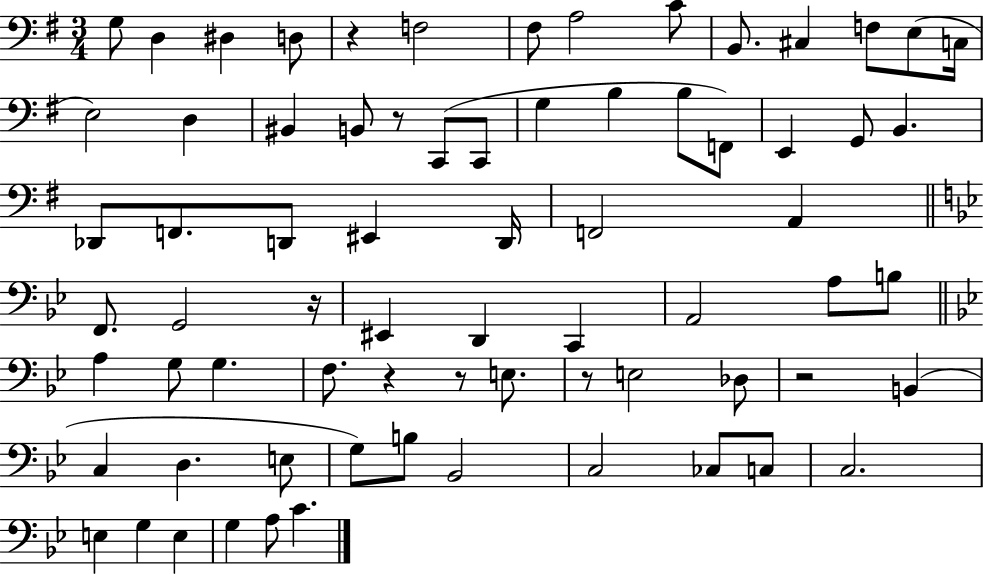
G3/e D3/q D#3/q D3/e R/q F3/h F#3/e A3/h C4/e B2/e. C#3/q F3/e E3/e C3/s E3/h D3/q B#2/q B2/e R/e C2/e C2/e G3/q B3/q B3/e F2/e E2/q G2/e B2/q. Db2/e F2/e. D2/e E#2/q D2/s F2/h A2/q F2/e. G2/h R/s E#2/q D2/q C2/q A2/h A3/e B3/e A3/q G3/e G3/q. F3/e. R/q R/e E3/e. R/e E3/h Db3/e R/h B2/q C3/q D3/q. E3/e G3/e B3/e Bb2/h C3/h Cb3/e C3/e C3/h. E3/q G3/q E3/q G3/q A3/e C4/q.